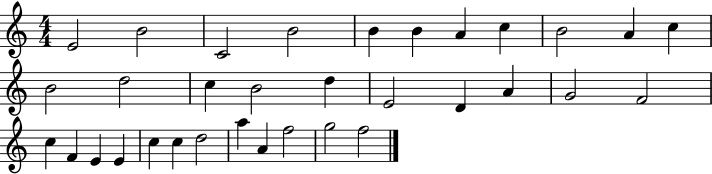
{
  \clef treble
  \numericTimeSignature
  \time 4/4
  \key c \major
  e'2 b'2 | c'2 b'2 | b'4 b'4 a'4 c''4 | b'2 a'4 c''4 | \break b'2 d''2 | c''4 b'2 d''4 | e'2 d'4 a'4 | g'2 f'2 | \break c''4 f'4 e'4 e'4 | c''4 c''4 d''2 | a''4 a'4 f''2 | g''2 f''2 | \break \bar "|."
}